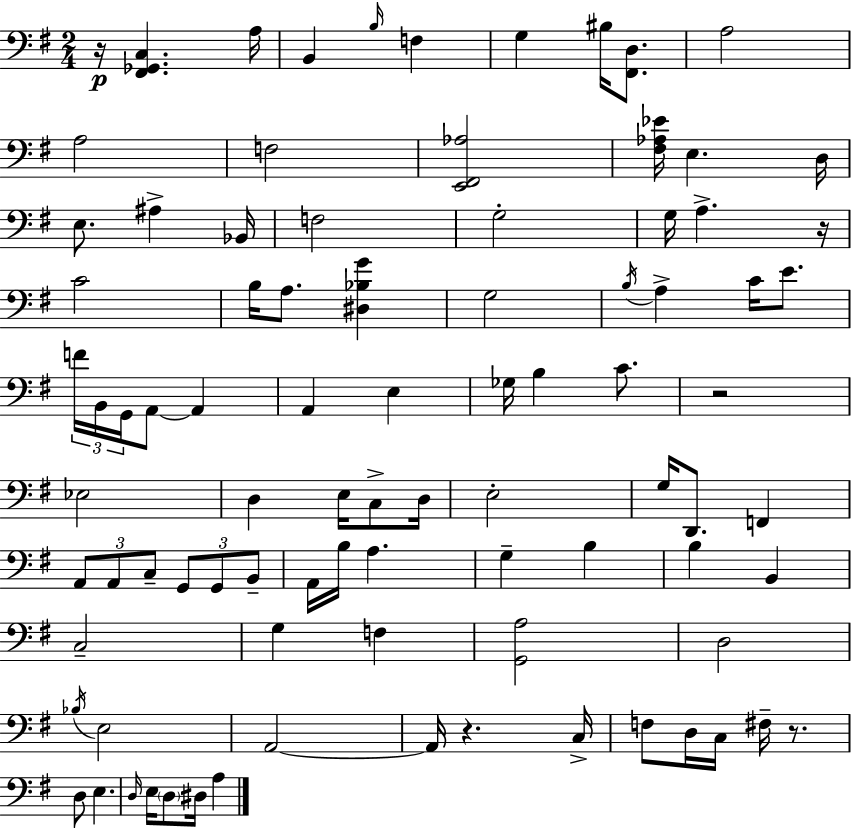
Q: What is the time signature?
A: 2/4